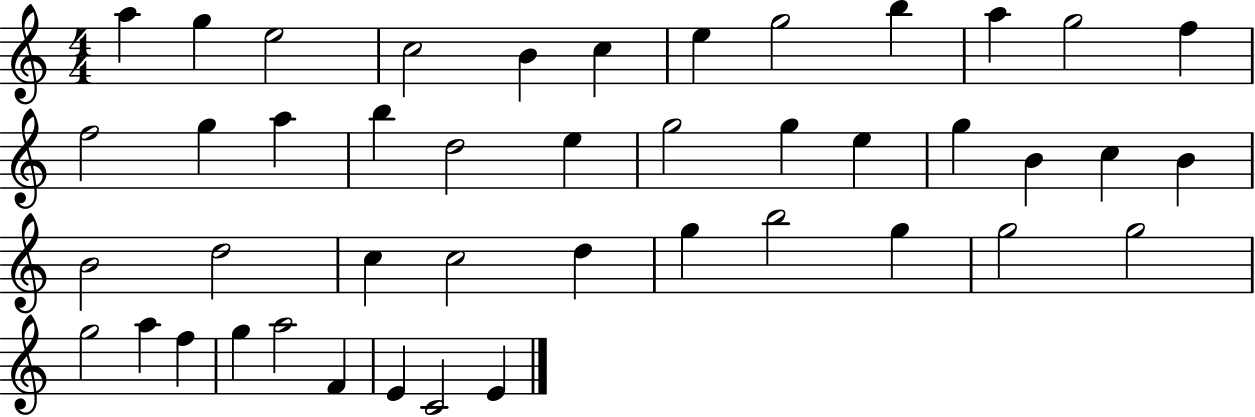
{
  \clef treble
  \numericTimeSignature
  \time 4/4
  \key c \major
  a''4 g''4 e''2 | c''2 b'4 c''4 | e''4 g''2 b''4 | a''4 g''2 f''4 | \break f''2 g''4 a''4 | b''4 d''2 e''4 | g''2 g''4 e''4 | g''4 b'4 c''4 b'4 | \break b'2 d''2 | c''4 c''2 d''4 | g''4 b''2 g''4 | g''2 g''2 | \break g''2 a''4 f''4 | g''4 a''2 f'4 | e'4 c'2 e'4 | \bar "|."
}